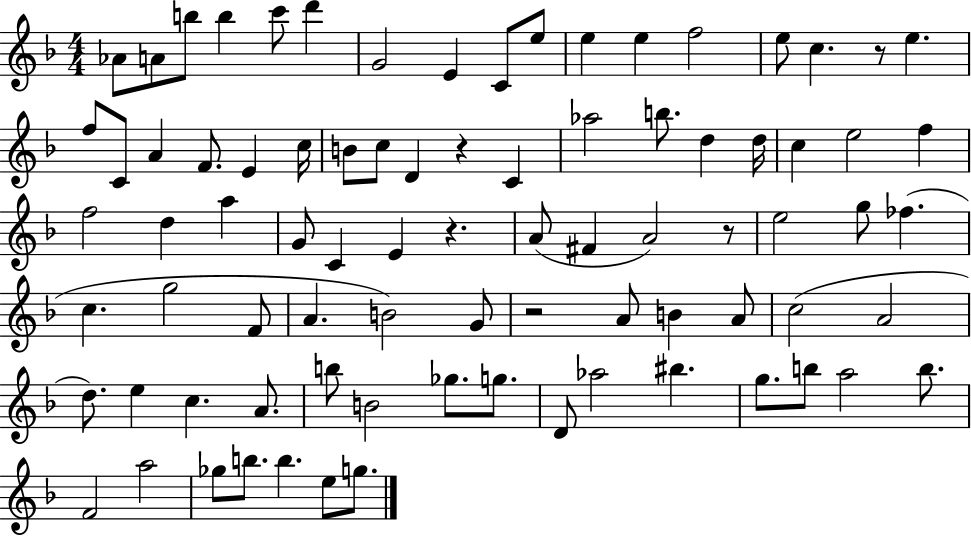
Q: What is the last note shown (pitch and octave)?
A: G5